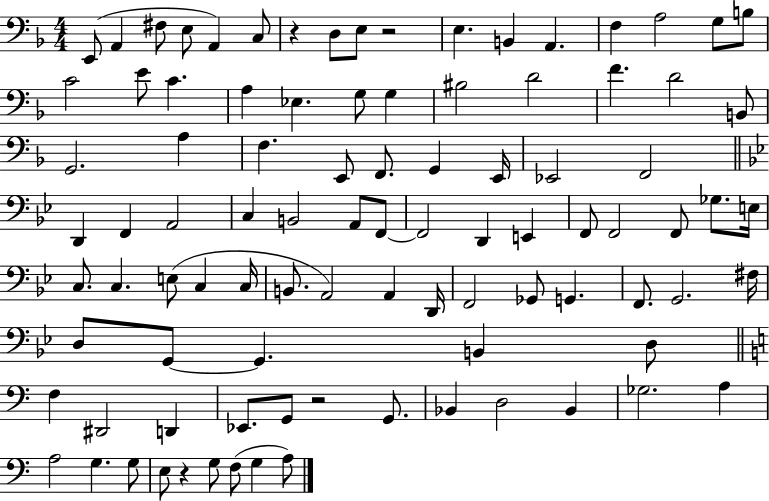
{
  \clef bass
  \numericTimeSignature
  \time 4/4
  \key f \major
  e,8( a,4 fis8 e8 a,4) c8 | r4 d8 e8 r2 | e4. b,4 a,4. | f4 a2 g8 b8 | \break c'2 e'8 c'4. | a4 ees4. g8 g4 | bis2 d'2 | f'4. d'2 b,8 | \break g,2. a4 | f4. e,8 f,8. g,4 e,16 | ees,2 f,2 | \bar "||" \break \key bes \major d,4 f,4 a,2 | c4 b,2 a,8 f,8~ | f,2 d,4 e,4 | f,8 f,2 f,8 ges8. e16 | \break c8. c4. e8( c4 c16 | b,8. a,2) a,4 d,16 | f,2 ges,8 g,4. | f,8. g,2. fis16 | \break d8 g,8~ g,4. b,4 d8 | \bar "||" \break \key c \major f4 dis,2 d,4 | ees,8. g,8 r2 g,8. | bes,4 d2 bes,4 | ges2. a4 | \break a2 g4. g8 | e8 r4 g8 f8( g4 a8) | \bar "|."
}